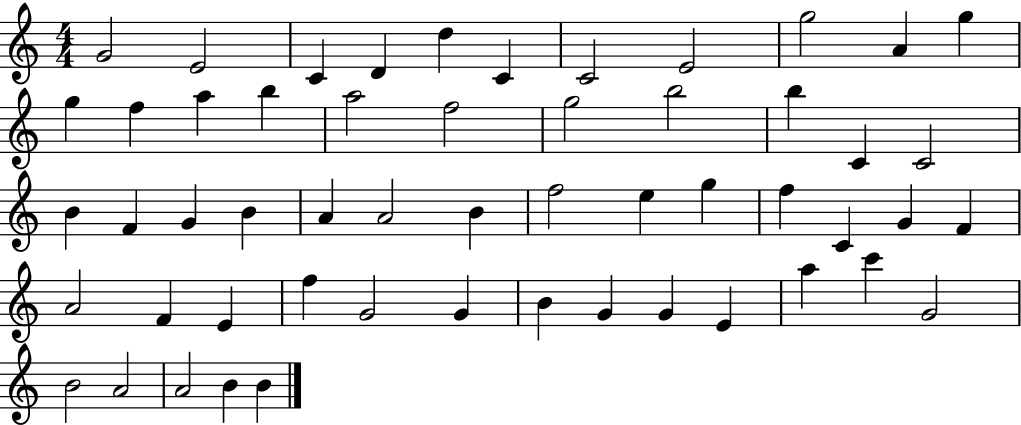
{
  \clef treble
  \numericTimeSignature
  \time 4/4
  \key c \major
  g'2 e'2 | c'4 d'4 d''4 c'4 | c'2 e'2 | g''2 a'4 g''4 | \break g''4 f''4 a''4 b''4 | a''2 f''2 | g''2 b''2 | b''4 c'4 c'2 | \break b'4 f'4 g'4 b'4 | a'4 a'2 b'4 | f''2 e''4 g''4 | f''4 c'4 g'4 f'4 | \break a'2 f'4 e'4 | f''4 g'2 g'4 | b'4 g'4 g'4 e'4 | a''4 c'''4 g'2 | \break b'2 a'2 | a'2 b'4 b'4 | \bar "|."
}